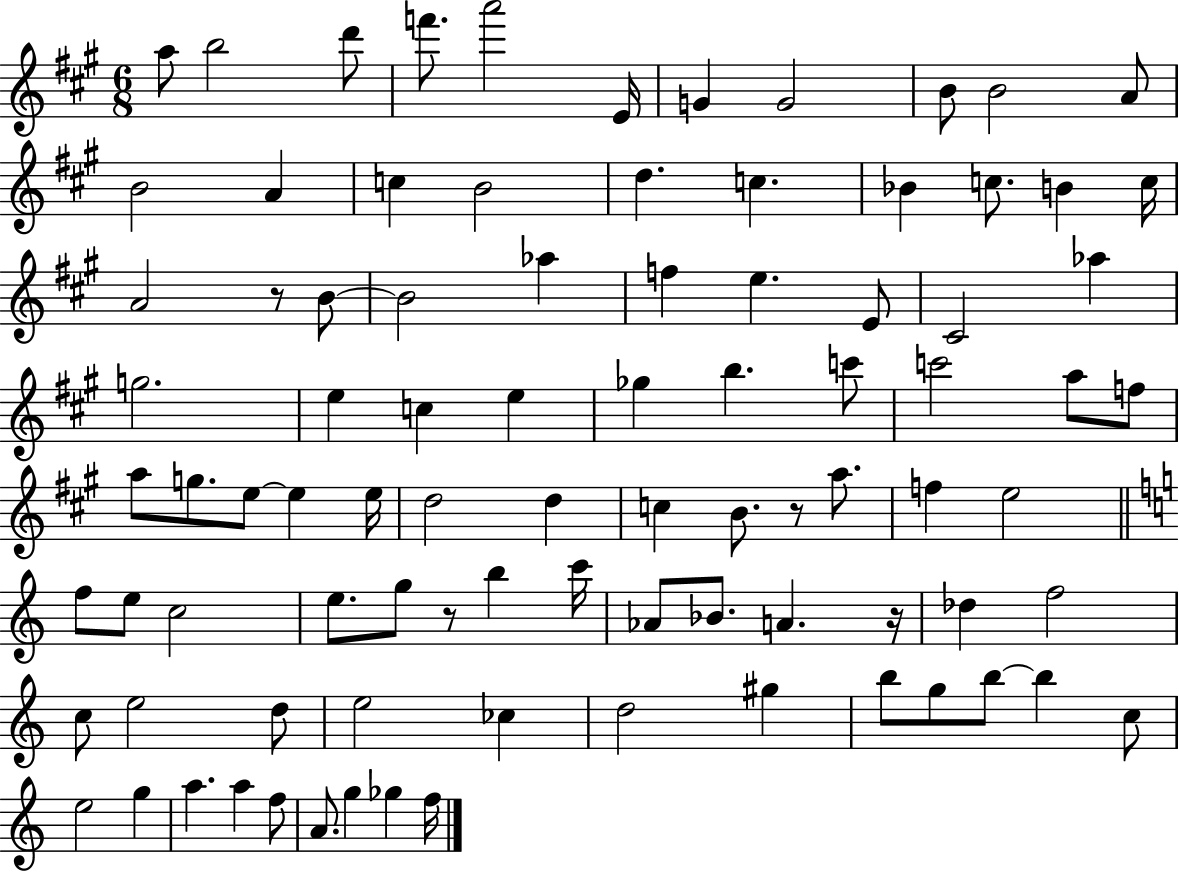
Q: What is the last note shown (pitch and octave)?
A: F5